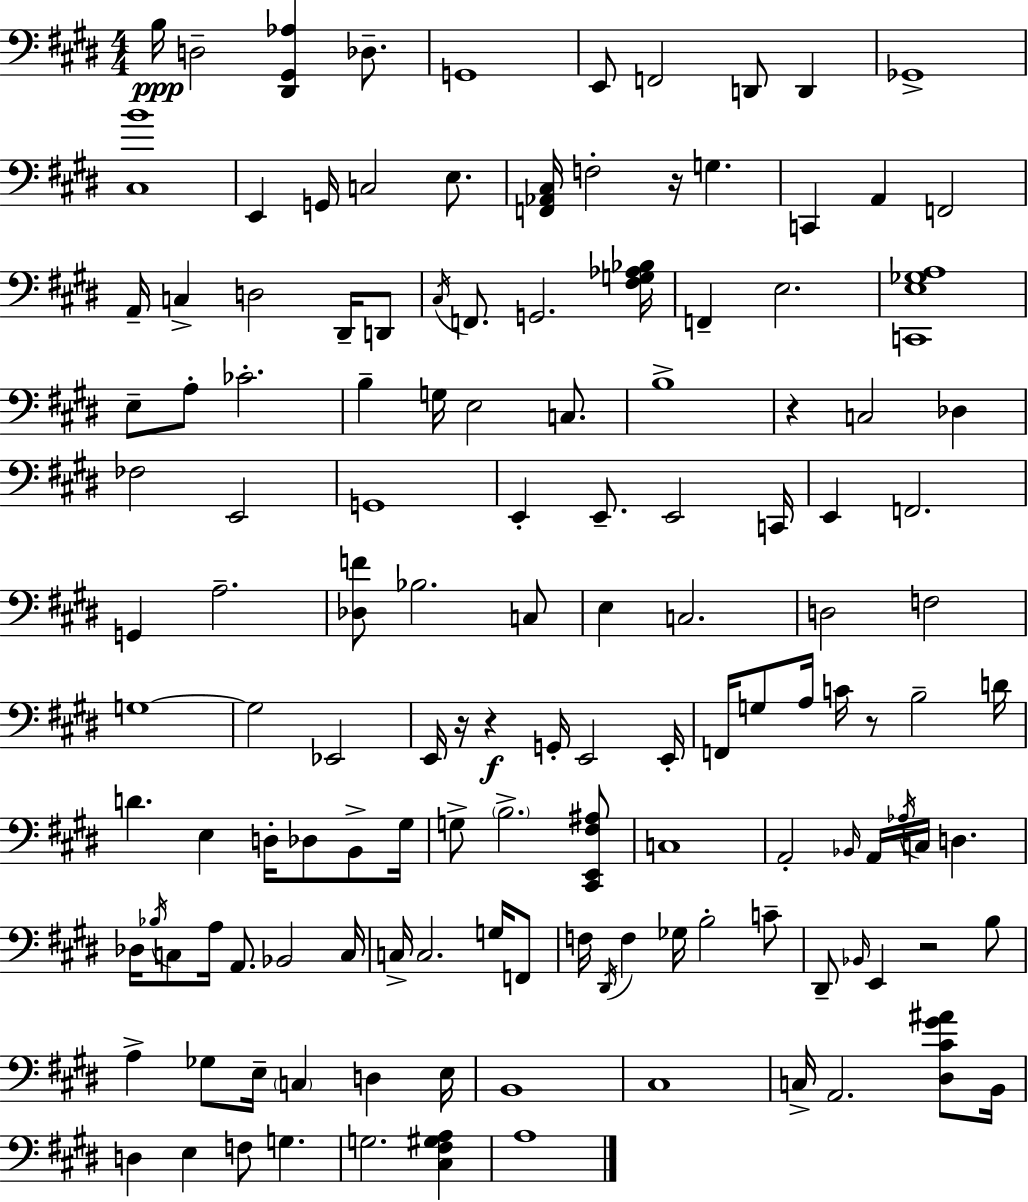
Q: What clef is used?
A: bass